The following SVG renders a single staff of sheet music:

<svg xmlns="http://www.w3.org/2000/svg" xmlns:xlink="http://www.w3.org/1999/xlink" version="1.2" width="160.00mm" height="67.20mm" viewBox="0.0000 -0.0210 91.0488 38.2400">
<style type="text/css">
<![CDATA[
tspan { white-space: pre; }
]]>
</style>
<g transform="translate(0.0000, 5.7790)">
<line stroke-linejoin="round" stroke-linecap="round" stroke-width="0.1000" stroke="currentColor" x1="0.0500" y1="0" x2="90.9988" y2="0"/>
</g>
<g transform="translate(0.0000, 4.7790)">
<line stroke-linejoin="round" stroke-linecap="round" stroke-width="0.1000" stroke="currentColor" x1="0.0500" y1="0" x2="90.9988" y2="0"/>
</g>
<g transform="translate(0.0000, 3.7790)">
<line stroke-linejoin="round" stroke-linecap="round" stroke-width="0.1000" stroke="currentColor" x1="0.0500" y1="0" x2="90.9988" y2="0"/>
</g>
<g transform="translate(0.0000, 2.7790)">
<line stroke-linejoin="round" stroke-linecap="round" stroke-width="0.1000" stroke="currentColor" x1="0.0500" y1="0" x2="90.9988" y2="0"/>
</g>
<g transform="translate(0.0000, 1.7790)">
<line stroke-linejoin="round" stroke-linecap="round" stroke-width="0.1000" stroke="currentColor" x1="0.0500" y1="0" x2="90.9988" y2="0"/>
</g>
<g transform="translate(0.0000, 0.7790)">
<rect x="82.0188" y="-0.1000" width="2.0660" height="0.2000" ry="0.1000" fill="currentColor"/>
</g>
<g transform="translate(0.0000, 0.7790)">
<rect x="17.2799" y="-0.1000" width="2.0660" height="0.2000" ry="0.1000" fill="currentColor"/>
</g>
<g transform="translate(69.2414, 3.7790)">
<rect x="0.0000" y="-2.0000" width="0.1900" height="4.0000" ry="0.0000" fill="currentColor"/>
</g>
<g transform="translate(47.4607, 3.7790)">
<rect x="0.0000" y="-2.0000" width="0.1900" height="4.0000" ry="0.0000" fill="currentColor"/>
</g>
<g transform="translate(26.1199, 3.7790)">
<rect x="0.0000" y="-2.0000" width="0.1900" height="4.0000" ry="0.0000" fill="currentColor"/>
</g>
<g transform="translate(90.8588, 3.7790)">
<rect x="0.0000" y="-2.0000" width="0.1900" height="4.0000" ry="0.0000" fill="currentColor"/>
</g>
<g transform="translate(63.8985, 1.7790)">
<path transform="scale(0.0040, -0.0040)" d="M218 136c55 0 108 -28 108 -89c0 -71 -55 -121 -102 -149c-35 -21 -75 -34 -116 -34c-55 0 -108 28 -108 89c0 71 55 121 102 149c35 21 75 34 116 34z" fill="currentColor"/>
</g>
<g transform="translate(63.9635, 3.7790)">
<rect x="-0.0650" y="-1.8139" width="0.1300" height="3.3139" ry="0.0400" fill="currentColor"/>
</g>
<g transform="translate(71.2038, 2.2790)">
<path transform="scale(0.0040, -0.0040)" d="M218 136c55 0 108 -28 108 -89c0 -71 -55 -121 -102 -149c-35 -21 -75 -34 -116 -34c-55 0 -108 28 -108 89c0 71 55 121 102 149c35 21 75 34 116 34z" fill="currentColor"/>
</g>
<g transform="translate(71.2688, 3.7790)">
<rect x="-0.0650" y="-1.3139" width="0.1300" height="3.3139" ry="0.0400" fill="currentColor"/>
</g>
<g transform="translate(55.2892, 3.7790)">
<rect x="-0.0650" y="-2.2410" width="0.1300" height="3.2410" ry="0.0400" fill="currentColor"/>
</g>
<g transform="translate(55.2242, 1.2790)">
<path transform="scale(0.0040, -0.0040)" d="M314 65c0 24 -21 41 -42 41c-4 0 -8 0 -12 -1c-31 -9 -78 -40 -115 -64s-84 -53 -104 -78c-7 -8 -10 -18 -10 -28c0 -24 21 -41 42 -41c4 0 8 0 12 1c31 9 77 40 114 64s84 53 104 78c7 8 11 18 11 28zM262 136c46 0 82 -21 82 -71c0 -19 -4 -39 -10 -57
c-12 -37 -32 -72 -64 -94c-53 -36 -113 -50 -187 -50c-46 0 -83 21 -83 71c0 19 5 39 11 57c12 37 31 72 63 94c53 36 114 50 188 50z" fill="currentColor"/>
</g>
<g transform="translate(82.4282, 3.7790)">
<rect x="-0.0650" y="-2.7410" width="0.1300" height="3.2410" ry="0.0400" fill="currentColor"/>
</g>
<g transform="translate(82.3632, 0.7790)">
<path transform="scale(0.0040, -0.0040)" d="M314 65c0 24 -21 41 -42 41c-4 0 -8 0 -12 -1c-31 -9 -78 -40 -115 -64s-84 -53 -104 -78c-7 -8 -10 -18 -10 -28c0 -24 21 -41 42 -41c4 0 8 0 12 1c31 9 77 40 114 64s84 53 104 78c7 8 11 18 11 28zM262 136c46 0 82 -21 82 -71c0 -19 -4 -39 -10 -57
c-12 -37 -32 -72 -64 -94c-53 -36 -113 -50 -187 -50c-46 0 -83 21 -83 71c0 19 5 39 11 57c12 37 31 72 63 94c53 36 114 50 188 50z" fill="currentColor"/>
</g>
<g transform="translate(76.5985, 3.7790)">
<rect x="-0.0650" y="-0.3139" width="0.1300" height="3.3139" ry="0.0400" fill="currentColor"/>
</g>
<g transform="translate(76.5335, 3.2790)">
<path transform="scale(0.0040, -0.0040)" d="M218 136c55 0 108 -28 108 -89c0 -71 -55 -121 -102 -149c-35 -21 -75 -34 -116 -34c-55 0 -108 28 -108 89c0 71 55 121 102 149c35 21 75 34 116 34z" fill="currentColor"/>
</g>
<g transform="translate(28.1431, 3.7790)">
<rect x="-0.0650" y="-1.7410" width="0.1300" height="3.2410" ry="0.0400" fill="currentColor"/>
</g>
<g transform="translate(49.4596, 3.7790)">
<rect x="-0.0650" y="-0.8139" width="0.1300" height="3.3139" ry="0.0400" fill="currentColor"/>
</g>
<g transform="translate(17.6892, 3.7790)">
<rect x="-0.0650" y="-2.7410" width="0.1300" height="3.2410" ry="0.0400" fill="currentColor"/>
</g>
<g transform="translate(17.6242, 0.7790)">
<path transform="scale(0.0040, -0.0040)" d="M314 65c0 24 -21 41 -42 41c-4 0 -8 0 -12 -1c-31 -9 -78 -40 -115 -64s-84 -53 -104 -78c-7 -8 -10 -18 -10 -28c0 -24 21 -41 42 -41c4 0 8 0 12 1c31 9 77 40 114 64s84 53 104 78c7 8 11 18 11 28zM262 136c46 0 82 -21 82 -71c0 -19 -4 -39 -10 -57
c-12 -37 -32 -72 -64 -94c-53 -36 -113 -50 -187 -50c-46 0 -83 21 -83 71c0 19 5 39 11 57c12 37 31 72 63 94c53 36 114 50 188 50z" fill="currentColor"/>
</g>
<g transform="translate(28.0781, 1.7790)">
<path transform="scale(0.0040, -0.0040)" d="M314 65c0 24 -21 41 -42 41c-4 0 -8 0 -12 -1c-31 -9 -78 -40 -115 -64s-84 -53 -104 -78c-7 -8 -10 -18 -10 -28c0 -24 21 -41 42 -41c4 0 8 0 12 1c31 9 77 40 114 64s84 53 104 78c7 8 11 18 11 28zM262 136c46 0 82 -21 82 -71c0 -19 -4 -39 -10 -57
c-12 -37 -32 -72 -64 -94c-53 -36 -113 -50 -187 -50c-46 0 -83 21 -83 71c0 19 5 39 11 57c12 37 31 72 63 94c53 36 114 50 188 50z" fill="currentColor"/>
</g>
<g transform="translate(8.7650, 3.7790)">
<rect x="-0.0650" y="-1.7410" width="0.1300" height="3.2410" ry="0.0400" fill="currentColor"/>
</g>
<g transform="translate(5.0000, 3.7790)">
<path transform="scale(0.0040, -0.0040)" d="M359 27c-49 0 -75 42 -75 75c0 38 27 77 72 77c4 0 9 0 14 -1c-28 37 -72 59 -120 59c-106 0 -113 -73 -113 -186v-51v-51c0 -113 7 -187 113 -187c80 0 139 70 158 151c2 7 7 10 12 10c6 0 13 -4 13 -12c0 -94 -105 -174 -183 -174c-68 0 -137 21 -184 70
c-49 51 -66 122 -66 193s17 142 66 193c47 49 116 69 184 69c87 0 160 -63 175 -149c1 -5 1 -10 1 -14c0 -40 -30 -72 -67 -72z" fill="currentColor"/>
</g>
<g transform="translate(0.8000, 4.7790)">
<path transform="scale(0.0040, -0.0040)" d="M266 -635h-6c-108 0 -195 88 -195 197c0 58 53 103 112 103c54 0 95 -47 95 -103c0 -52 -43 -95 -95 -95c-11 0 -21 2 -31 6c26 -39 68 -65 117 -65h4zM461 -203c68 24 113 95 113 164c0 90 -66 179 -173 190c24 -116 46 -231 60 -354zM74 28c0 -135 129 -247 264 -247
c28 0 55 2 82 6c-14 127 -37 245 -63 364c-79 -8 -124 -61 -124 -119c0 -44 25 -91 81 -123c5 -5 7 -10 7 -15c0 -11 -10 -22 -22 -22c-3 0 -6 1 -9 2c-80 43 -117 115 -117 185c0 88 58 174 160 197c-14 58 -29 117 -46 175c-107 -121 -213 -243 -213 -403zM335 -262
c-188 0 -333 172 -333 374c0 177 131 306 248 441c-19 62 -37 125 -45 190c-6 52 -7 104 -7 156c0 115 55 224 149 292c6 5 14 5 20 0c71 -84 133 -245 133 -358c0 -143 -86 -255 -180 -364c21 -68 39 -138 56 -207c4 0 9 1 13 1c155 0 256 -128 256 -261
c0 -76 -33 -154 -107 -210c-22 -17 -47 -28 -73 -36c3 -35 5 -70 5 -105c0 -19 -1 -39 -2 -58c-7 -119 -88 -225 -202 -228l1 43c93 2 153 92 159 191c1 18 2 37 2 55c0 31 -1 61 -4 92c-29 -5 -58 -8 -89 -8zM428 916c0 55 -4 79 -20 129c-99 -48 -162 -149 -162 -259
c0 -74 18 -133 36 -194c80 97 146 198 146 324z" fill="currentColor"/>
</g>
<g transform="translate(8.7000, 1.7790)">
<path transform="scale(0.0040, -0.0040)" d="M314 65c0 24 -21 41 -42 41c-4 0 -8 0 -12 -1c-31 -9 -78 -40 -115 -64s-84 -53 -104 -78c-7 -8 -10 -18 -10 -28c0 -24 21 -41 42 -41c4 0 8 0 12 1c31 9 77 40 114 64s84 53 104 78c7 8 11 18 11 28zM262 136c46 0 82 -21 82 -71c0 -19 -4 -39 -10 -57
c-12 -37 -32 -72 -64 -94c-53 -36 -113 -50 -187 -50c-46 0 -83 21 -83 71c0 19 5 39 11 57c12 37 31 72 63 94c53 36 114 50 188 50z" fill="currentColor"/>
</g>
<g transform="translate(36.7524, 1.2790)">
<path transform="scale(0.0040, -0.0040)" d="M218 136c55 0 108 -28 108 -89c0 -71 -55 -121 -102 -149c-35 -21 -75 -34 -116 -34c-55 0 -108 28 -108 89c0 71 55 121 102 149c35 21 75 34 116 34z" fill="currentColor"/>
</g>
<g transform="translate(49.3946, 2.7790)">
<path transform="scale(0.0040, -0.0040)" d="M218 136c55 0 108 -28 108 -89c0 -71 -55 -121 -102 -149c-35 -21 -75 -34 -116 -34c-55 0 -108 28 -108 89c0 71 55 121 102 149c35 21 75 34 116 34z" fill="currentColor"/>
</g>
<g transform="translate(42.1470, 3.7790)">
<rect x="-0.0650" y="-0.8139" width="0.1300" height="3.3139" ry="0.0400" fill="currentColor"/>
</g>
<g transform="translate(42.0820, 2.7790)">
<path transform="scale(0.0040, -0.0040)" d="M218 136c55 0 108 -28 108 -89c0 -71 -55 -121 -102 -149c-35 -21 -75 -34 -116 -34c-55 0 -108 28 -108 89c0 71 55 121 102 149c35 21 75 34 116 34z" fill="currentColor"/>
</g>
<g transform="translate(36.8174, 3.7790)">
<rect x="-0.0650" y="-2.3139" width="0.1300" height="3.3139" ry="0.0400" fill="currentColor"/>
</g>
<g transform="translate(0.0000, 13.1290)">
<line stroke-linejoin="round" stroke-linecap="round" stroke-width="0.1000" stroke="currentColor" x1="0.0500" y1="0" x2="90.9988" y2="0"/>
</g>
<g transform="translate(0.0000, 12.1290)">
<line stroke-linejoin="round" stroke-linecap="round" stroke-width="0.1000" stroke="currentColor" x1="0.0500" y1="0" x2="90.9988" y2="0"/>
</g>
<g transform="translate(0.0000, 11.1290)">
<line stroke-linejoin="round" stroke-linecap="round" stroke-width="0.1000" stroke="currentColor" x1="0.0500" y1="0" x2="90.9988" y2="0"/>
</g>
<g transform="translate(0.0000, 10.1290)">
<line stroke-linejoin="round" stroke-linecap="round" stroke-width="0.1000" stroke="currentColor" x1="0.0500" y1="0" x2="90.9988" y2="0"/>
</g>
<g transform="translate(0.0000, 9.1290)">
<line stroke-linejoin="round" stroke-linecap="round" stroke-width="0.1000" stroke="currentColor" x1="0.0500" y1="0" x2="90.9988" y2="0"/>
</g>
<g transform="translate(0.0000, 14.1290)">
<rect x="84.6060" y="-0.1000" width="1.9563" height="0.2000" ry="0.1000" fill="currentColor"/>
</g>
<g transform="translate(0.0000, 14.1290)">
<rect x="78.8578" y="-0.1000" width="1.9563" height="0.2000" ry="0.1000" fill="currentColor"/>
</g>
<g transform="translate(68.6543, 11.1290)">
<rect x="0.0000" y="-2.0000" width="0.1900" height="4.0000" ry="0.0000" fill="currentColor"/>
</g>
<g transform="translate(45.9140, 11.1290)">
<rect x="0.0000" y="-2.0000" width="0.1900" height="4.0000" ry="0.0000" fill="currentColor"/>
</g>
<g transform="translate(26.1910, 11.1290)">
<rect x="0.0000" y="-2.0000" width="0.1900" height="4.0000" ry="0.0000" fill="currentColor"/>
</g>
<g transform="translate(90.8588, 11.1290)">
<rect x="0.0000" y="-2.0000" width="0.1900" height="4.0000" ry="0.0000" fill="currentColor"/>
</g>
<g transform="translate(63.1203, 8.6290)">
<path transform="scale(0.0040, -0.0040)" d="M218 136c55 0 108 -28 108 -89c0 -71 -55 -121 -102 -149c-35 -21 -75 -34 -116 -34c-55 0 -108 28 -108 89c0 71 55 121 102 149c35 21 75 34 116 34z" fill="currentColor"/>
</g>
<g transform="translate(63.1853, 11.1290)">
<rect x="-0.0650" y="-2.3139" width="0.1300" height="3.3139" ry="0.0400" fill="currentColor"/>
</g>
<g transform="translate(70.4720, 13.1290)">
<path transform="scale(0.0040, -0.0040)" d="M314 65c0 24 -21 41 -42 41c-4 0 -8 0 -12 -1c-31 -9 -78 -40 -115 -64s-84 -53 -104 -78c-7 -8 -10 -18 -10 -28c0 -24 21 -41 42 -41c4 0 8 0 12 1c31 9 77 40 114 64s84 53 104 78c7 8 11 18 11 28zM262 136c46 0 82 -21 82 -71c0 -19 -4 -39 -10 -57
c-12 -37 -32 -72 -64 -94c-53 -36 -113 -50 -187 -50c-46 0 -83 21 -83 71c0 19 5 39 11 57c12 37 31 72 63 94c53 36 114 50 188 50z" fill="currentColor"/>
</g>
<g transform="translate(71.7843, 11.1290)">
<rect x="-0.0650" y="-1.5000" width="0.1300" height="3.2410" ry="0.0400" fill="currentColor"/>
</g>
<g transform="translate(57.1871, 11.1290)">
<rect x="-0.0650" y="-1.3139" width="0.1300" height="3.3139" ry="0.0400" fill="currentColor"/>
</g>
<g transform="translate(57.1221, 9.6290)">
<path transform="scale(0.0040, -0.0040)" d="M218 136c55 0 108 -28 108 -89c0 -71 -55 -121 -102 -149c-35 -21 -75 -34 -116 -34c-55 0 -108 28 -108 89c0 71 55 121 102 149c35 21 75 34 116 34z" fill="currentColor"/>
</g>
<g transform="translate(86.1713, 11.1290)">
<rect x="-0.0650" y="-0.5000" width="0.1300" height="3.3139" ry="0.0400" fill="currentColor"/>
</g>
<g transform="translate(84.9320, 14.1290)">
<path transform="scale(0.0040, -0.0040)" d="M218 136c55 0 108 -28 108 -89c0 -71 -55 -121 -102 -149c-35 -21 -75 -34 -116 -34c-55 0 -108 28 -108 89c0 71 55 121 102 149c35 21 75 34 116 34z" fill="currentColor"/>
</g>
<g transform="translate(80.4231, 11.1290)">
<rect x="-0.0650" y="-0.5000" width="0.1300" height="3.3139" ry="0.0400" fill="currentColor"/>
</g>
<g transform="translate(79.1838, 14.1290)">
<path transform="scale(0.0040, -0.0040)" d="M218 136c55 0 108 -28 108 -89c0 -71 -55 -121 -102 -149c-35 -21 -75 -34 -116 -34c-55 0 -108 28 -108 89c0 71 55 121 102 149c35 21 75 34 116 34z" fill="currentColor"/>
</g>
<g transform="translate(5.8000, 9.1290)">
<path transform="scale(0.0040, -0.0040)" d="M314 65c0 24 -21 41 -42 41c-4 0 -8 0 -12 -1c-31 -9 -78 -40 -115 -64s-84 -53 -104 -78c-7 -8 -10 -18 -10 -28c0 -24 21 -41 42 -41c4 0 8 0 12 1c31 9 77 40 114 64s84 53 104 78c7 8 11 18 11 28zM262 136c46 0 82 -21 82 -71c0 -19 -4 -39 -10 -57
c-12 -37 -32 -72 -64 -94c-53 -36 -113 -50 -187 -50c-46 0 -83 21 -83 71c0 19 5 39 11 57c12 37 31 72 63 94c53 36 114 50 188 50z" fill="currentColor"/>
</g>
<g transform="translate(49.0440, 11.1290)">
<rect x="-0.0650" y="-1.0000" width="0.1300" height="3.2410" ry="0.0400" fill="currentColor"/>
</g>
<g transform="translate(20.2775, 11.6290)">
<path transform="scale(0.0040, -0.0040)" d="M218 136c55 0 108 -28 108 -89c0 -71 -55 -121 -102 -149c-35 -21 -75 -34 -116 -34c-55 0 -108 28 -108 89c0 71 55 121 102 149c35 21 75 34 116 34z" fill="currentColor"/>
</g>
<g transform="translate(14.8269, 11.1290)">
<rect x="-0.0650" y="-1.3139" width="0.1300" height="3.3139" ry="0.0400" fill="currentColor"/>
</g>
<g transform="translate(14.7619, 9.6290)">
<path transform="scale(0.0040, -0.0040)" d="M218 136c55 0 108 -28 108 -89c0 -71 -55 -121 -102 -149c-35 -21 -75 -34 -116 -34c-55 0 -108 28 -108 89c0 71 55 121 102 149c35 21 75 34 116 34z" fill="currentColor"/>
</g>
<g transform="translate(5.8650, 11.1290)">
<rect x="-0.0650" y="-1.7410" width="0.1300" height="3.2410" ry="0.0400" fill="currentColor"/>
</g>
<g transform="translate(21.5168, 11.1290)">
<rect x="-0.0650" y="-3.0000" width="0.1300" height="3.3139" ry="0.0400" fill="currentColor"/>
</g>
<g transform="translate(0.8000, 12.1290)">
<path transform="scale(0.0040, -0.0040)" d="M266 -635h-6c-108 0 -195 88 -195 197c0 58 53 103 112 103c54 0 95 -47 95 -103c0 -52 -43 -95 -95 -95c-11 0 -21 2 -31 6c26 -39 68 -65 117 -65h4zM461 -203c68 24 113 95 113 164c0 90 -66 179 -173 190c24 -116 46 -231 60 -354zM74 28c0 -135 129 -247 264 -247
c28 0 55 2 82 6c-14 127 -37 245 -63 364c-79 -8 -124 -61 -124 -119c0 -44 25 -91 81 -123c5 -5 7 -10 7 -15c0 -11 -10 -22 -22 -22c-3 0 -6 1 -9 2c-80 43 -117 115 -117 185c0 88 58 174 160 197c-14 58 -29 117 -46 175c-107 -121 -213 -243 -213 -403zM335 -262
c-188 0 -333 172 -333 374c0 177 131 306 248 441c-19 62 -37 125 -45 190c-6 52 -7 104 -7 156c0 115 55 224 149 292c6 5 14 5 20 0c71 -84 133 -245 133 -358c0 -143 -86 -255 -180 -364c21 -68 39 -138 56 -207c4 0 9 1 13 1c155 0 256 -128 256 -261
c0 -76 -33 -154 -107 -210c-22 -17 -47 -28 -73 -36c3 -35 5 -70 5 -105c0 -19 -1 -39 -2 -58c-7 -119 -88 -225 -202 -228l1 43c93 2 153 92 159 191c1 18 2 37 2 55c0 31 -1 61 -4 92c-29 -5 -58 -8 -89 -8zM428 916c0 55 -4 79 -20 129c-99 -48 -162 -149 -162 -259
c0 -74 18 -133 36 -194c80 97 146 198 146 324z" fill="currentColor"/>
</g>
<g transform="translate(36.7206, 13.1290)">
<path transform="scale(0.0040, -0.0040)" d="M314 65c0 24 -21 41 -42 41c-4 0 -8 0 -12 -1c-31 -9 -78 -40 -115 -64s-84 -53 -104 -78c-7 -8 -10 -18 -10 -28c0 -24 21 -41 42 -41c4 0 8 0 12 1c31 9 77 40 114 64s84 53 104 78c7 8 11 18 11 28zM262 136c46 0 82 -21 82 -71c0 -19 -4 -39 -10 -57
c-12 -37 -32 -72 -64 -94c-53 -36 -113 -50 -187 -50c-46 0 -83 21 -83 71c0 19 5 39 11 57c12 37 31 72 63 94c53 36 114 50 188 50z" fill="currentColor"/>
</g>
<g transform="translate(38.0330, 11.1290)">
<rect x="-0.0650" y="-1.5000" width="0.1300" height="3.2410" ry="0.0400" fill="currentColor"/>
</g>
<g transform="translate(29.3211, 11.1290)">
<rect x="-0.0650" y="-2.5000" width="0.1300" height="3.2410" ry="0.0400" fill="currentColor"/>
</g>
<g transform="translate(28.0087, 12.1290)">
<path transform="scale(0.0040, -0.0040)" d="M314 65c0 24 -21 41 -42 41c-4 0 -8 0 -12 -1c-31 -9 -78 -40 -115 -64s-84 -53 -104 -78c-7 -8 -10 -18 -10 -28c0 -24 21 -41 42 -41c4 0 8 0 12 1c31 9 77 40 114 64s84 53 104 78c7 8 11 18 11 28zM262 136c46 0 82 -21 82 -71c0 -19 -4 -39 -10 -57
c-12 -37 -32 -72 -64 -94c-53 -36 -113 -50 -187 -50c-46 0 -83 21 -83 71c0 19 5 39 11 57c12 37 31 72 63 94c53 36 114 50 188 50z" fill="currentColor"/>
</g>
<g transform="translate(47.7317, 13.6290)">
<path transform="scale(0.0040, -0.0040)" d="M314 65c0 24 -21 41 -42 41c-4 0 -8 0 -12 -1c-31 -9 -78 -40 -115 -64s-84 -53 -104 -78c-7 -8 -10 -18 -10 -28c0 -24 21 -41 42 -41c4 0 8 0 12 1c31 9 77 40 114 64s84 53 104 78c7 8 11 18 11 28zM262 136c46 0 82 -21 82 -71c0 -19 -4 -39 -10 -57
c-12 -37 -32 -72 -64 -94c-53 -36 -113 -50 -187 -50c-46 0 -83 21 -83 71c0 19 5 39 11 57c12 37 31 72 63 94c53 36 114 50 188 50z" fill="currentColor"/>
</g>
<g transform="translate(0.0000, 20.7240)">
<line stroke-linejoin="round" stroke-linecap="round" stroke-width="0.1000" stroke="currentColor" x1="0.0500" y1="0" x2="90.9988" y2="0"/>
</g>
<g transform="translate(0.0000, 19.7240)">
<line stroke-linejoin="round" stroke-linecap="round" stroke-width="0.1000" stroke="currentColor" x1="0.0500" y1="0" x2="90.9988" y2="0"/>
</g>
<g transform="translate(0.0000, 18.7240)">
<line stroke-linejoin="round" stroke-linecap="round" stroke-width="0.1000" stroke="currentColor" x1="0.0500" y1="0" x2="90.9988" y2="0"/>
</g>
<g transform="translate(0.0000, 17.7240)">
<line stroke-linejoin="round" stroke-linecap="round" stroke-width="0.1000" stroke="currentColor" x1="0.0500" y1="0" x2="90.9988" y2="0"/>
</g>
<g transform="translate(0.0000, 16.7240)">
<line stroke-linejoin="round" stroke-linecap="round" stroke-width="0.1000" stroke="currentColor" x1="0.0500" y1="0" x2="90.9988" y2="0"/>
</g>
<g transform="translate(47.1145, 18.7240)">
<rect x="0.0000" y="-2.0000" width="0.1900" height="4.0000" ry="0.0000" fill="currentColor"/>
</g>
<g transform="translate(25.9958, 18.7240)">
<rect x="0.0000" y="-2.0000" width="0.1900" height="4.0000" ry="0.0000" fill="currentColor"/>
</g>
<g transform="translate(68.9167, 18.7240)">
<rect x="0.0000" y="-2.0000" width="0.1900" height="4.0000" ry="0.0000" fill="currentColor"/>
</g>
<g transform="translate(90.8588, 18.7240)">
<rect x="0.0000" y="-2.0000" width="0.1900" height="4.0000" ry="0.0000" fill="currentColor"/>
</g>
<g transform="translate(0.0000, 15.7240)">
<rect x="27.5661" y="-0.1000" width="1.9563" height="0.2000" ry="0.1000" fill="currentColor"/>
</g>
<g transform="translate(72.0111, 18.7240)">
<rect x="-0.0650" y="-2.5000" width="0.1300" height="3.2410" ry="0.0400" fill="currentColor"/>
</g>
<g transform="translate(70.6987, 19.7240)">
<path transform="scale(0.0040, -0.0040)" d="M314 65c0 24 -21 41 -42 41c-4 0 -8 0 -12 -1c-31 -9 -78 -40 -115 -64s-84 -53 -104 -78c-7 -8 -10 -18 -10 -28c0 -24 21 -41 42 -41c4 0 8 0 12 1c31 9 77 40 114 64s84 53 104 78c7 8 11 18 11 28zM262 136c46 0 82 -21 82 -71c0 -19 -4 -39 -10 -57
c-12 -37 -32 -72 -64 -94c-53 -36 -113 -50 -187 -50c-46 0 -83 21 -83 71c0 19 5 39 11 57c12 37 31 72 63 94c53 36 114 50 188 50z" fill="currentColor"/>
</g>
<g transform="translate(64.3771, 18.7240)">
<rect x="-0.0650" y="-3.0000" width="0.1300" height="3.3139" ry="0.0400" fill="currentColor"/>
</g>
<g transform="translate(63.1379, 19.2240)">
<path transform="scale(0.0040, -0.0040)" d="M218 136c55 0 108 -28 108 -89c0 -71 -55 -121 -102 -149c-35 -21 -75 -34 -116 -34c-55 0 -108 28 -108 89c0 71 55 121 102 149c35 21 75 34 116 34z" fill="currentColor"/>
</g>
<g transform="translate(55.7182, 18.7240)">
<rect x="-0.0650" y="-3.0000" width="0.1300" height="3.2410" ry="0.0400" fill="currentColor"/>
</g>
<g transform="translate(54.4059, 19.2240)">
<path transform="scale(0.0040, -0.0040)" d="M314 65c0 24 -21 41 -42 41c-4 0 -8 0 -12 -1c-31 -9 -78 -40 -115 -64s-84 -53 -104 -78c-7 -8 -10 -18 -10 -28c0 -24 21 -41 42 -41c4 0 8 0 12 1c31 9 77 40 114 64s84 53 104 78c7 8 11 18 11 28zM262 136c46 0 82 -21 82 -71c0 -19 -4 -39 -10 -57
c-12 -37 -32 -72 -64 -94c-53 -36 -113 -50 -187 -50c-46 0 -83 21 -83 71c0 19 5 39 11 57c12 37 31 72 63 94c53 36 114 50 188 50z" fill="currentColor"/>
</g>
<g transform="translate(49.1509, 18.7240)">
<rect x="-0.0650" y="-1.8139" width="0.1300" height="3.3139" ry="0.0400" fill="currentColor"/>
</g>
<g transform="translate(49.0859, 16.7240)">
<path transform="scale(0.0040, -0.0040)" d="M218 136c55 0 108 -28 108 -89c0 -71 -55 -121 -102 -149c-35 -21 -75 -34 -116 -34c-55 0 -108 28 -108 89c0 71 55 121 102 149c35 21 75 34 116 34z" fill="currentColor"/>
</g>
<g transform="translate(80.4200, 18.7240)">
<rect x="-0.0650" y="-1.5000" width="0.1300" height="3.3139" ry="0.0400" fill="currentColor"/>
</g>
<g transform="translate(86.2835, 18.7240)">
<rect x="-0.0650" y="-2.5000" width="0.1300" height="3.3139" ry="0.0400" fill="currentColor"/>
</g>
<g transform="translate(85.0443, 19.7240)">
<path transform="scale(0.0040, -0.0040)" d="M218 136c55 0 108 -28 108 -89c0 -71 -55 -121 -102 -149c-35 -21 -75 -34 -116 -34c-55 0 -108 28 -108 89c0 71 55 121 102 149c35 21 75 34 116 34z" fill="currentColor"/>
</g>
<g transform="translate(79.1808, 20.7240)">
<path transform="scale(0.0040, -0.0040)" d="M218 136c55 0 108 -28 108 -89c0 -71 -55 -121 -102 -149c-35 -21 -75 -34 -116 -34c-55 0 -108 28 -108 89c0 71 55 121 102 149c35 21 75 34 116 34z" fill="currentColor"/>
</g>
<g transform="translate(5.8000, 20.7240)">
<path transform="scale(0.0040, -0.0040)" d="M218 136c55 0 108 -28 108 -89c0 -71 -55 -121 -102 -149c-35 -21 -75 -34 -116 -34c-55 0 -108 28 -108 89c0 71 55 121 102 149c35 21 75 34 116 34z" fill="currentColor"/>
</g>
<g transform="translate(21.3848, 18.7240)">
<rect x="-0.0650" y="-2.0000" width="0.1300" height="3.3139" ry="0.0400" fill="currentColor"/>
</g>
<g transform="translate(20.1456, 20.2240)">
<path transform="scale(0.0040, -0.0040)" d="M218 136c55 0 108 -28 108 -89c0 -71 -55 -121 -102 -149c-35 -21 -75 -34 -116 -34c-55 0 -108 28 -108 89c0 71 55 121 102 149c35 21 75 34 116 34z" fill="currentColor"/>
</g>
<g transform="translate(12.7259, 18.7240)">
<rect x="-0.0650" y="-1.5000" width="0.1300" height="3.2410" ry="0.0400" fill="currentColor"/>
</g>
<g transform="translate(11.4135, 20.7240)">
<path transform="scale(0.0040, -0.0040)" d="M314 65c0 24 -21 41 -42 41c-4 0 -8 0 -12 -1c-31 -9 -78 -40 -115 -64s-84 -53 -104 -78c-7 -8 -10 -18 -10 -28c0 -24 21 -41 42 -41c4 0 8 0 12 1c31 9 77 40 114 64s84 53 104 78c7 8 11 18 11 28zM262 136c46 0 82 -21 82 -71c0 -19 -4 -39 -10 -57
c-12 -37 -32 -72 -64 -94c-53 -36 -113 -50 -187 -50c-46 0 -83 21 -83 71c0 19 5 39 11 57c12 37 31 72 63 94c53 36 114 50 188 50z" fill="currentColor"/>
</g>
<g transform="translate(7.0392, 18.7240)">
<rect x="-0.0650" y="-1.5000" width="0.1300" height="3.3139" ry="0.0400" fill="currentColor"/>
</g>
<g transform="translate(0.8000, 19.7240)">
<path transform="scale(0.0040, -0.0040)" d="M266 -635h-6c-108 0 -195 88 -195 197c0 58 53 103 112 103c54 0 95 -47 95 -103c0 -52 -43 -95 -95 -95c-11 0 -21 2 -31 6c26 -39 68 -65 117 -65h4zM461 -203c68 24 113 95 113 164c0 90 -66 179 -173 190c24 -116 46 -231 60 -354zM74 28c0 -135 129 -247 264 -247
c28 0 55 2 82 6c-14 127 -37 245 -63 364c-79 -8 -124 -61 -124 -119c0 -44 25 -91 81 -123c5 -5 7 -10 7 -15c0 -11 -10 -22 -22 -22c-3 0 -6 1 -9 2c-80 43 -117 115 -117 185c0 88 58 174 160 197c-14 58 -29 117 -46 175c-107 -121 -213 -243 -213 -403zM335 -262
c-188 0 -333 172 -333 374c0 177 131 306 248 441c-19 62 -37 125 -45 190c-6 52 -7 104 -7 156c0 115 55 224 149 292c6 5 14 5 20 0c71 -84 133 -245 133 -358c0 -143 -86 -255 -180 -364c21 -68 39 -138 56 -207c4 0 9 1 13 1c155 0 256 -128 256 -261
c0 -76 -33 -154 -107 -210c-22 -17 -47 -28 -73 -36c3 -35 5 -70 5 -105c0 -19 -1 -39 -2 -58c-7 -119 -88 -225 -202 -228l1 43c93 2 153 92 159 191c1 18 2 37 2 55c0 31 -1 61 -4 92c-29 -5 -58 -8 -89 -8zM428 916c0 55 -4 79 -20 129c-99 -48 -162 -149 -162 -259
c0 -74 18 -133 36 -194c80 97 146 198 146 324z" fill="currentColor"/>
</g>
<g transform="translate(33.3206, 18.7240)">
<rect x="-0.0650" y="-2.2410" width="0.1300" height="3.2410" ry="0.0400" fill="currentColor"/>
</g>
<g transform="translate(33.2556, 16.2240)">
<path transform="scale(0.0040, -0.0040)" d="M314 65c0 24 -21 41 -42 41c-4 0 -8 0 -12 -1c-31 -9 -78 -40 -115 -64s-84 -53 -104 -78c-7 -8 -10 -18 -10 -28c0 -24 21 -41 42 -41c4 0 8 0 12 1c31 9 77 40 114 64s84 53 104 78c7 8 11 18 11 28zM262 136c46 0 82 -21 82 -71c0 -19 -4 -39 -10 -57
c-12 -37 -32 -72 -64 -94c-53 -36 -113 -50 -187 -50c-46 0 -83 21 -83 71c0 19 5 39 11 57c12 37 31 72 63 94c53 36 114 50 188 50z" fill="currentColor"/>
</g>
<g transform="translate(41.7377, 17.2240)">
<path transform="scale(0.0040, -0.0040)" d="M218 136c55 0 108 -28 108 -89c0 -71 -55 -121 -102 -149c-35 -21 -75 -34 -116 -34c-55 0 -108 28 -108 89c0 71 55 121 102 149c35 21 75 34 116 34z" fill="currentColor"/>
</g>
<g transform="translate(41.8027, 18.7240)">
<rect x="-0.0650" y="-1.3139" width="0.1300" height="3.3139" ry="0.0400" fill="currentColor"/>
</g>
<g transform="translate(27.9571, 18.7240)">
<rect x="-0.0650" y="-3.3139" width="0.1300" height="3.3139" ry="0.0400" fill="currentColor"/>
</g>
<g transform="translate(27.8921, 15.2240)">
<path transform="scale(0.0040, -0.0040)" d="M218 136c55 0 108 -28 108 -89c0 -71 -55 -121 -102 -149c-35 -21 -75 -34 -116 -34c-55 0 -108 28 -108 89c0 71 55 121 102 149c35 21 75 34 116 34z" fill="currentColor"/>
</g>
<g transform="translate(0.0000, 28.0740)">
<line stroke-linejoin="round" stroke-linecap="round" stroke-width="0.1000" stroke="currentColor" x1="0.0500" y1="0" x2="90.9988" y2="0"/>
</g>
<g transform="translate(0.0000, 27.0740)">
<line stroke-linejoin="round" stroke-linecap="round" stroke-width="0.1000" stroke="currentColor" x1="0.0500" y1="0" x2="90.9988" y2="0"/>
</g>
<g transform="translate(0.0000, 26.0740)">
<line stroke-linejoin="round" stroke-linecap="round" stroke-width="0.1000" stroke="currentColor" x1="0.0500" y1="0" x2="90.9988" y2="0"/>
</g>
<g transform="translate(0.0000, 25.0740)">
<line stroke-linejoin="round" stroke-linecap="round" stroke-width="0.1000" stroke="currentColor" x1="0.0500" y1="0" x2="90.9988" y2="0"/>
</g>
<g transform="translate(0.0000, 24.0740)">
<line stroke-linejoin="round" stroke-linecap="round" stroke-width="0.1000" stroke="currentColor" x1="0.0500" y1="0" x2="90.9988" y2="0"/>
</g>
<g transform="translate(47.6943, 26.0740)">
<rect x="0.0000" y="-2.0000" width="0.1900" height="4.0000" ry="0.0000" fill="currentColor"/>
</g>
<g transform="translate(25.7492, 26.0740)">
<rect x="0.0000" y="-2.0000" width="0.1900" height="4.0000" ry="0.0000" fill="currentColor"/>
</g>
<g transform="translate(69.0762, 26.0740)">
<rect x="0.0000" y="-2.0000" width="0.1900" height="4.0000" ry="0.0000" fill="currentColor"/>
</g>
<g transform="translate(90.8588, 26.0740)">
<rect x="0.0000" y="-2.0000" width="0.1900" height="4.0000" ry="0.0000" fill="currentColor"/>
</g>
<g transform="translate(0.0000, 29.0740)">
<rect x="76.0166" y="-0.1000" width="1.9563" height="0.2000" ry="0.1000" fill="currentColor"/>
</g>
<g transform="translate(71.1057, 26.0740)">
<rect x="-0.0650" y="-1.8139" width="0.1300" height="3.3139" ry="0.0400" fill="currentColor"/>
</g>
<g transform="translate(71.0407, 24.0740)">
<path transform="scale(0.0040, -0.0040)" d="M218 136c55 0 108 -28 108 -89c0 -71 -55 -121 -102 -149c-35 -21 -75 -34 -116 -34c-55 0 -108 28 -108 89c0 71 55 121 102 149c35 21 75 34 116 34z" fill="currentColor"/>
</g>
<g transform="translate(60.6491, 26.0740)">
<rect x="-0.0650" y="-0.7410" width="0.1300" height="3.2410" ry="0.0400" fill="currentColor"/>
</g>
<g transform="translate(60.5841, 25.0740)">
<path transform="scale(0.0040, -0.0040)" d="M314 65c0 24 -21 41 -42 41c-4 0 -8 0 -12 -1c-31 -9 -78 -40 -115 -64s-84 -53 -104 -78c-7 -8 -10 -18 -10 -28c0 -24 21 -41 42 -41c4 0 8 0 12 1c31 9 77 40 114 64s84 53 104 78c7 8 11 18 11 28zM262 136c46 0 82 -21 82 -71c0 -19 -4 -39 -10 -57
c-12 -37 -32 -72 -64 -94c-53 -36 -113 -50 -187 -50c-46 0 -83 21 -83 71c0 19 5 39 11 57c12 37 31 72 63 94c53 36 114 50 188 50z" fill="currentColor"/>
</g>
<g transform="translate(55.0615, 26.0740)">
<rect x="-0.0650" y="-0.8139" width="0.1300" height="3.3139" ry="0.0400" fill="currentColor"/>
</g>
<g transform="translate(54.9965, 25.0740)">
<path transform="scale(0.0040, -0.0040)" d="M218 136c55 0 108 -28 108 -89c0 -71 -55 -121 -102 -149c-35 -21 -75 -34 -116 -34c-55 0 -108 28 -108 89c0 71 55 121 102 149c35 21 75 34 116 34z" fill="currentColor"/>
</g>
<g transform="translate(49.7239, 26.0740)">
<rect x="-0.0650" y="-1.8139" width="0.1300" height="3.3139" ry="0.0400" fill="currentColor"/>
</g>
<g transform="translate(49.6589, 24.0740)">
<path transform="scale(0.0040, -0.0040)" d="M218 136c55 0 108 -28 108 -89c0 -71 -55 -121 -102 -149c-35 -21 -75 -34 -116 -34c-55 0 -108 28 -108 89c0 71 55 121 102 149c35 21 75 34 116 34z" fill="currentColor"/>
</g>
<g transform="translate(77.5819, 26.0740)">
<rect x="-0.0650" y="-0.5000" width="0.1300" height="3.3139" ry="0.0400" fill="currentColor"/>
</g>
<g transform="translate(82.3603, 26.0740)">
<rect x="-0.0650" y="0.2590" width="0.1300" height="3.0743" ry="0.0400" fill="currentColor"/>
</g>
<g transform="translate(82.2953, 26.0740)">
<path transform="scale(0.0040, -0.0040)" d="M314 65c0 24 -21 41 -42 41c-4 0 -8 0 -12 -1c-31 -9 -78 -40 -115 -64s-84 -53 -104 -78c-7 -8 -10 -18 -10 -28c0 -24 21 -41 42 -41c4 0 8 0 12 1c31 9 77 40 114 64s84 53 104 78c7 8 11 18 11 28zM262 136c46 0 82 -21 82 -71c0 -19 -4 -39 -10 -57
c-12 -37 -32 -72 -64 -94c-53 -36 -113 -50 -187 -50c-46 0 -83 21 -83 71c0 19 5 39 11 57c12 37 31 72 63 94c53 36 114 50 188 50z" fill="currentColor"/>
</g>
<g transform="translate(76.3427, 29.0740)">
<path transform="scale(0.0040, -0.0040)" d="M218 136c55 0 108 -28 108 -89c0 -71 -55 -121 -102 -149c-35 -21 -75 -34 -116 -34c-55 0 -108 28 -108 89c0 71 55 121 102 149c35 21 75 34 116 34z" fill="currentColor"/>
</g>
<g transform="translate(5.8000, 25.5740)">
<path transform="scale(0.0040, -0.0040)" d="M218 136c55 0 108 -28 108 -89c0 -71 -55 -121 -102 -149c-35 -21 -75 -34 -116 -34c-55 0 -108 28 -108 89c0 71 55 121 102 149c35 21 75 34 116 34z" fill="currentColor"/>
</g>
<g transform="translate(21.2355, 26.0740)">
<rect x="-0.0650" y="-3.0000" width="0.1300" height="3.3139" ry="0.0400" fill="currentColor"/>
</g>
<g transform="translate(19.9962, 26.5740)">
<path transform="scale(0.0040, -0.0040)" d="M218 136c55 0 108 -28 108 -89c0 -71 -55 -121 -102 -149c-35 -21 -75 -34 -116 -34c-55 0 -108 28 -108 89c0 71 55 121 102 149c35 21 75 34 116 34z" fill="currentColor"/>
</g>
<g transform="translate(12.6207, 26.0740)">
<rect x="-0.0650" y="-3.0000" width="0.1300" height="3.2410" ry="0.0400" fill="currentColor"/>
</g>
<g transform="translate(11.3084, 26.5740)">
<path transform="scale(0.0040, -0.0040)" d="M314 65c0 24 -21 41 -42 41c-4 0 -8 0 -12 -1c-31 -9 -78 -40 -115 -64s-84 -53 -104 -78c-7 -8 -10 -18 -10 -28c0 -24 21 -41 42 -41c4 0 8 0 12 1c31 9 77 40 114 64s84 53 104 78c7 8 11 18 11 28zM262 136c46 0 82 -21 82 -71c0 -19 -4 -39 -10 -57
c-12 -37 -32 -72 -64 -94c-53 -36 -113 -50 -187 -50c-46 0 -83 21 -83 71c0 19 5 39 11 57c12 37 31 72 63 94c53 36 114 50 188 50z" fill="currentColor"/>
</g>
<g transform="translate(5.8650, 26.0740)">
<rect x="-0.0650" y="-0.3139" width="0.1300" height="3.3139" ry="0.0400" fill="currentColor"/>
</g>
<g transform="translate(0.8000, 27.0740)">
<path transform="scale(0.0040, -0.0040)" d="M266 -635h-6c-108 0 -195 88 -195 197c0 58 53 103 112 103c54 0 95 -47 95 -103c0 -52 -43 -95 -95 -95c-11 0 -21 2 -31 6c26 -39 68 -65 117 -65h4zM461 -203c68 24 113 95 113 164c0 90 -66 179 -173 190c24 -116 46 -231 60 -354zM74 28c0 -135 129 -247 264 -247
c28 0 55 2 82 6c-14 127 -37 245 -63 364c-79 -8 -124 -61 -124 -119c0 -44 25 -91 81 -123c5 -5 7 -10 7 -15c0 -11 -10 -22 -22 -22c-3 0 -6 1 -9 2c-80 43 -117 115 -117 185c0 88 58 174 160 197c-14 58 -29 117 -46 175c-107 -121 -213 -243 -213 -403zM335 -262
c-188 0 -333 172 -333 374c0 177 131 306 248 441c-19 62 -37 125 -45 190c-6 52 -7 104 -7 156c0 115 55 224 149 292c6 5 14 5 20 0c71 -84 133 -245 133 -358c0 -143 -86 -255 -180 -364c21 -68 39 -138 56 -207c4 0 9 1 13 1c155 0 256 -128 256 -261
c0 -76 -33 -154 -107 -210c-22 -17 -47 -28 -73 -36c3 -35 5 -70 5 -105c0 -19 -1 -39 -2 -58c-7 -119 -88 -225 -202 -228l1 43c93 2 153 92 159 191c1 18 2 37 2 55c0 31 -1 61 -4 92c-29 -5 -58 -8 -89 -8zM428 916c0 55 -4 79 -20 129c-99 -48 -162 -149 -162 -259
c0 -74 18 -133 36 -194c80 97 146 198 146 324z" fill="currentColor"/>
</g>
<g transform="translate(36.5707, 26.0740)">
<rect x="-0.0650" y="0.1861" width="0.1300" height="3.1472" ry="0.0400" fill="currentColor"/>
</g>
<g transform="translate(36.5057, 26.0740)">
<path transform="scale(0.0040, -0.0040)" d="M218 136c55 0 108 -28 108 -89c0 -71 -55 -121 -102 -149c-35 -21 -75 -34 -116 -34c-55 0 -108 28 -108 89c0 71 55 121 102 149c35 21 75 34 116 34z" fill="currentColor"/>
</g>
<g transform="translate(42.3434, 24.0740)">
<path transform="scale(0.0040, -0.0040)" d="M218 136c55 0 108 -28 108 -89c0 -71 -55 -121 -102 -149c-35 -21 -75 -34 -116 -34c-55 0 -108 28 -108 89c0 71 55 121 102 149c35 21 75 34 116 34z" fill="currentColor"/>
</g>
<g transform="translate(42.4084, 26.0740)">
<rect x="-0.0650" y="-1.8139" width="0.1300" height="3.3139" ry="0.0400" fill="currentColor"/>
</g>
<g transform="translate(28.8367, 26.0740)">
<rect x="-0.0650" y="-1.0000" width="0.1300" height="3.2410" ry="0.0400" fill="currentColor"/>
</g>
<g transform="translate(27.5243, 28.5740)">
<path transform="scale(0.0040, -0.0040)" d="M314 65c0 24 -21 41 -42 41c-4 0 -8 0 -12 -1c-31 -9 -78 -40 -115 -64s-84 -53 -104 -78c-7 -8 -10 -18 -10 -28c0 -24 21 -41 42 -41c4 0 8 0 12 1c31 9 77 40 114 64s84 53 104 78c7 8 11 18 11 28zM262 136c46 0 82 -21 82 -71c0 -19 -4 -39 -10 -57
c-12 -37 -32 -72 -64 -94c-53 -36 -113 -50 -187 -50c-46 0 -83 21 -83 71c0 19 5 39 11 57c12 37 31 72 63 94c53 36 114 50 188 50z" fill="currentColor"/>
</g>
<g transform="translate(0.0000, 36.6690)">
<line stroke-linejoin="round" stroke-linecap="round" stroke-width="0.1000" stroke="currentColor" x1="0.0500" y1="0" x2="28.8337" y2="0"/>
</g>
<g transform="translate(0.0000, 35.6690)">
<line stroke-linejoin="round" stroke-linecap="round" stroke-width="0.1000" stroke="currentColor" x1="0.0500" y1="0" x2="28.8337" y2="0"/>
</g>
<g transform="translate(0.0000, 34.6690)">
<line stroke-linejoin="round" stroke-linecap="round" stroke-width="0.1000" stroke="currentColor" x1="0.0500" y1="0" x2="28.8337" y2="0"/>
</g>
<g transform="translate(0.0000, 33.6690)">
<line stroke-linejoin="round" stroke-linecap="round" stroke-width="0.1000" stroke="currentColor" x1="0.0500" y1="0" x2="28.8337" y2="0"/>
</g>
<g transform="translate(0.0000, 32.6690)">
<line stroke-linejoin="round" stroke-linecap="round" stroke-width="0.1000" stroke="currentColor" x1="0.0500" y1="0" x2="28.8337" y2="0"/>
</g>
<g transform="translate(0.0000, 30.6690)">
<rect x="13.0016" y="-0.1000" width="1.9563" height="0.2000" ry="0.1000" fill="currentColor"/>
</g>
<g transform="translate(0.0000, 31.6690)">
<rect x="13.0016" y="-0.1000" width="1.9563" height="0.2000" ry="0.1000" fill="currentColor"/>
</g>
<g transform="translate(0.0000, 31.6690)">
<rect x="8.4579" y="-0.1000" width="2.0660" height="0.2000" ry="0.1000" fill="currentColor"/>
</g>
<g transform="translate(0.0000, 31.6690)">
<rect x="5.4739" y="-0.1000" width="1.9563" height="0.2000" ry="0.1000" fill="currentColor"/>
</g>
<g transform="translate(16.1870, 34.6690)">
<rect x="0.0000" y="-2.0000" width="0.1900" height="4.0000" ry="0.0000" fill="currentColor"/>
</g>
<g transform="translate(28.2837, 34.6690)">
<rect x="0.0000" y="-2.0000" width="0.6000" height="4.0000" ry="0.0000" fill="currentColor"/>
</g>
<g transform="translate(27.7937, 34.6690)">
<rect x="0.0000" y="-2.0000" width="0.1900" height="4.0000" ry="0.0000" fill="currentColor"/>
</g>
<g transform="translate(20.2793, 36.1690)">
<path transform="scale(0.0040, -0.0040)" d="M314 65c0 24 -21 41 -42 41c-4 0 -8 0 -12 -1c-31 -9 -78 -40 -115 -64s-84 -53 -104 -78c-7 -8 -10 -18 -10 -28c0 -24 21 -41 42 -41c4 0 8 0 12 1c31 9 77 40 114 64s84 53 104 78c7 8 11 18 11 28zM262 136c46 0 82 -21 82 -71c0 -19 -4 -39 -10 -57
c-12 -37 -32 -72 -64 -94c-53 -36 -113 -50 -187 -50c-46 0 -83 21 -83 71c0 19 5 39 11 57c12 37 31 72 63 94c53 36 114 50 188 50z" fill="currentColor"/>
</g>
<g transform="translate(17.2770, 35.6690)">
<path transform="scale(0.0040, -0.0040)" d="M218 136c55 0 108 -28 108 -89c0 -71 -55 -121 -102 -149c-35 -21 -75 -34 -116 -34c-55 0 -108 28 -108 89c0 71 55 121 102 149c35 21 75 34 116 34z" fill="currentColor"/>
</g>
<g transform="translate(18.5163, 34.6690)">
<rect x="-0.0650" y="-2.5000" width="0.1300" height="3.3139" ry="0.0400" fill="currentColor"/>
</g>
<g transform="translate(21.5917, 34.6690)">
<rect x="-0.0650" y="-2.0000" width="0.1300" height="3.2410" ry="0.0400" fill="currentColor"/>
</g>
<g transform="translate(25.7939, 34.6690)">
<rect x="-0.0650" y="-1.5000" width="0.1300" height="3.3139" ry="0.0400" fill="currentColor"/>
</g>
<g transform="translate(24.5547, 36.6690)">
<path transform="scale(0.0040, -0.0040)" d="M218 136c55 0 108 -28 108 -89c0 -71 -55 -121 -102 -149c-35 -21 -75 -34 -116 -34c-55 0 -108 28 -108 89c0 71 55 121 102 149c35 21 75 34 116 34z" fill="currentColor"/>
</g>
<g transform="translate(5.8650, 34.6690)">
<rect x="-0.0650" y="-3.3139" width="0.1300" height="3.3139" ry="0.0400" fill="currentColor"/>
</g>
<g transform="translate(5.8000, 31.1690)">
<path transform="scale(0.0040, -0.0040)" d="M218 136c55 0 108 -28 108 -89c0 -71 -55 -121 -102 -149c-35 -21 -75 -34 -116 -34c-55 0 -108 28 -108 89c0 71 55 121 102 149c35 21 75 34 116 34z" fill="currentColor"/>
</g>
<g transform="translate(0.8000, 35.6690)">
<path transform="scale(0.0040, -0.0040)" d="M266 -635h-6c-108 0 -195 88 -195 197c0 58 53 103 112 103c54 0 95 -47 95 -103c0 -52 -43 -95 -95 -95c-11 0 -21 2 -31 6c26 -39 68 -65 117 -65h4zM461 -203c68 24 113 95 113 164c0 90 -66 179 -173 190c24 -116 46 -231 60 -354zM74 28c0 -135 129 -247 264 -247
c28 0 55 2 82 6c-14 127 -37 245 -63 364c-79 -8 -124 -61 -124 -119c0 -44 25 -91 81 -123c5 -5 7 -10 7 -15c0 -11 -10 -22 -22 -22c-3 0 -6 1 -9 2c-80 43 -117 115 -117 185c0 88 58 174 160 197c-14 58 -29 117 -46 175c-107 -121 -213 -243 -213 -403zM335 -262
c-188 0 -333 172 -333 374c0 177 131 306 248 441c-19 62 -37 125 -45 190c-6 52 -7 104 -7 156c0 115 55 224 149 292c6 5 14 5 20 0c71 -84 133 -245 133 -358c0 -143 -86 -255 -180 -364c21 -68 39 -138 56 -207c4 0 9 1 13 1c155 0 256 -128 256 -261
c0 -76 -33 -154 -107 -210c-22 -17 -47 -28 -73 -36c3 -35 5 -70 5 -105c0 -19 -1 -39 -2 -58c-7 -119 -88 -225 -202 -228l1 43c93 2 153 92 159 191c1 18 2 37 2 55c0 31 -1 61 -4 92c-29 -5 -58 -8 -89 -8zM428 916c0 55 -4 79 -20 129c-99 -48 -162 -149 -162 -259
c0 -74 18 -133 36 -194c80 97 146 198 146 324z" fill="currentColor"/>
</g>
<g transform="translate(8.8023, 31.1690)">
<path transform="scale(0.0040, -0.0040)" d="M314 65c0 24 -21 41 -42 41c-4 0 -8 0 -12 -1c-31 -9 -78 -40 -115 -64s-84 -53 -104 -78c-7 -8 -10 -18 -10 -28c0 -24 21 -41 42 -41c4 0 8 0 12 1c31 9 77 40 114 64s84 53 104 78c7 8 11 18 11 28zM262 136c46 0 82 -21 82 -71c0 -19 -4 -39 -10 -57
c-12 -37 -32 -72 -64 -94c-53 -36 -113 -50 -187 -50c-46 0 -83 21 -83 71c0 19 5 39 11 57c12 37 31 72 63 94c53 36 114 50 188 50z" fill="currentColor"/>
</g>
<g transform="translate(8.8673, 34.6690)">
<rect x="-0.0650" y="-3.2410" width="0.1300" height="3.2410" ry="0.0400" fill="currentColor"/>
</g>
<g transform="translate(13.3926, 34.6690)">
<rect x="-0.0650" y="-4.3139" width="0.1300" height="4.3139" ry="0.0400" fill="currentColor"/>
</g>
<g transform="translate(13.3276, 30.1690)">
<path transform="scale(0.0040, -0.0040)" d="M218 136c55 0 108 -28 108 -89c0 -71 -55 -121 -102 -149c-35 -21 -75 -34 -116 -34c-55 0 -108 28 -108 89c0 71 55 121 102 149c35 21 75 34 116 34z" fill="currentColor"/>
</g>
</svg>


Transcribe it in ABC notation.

X:1
T:
M:C
L:1/8
K:C
f4 a4 | f4 g2 d2 | d2 g4 f2 | e2 c2 a4 |
f4 e2 A2 | G4 E4 | D4 e2 g2 | E4 C2 C2 |
E2 E4 F2 | b2 g4 e2 | f2 A4 A2 | G4 E2 G2 |
c2 A4 A2 | D4 B2 f2 | f2 d2 d4 | f2 C2 B4 |
b2 b4 d'2 | G2 F4 E2 |]